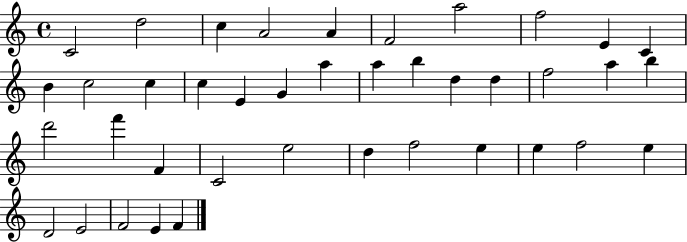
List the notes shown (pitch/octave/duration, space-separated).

C4/h D5/h C5/q A4/h A4/q F4/h A5/h F5/h E4/q C4/q B4/q C5/h C5/q C5/q E4/q G4/q A5/q A5/q B5/q D5/q D5/q F5/h A5/q B5/q D6/h F6/q F4/q C4/h E5/h D5/q F5/h E5/q E5/q F5/h E5/q D4/h E4/h F4/h E4/q F4/q